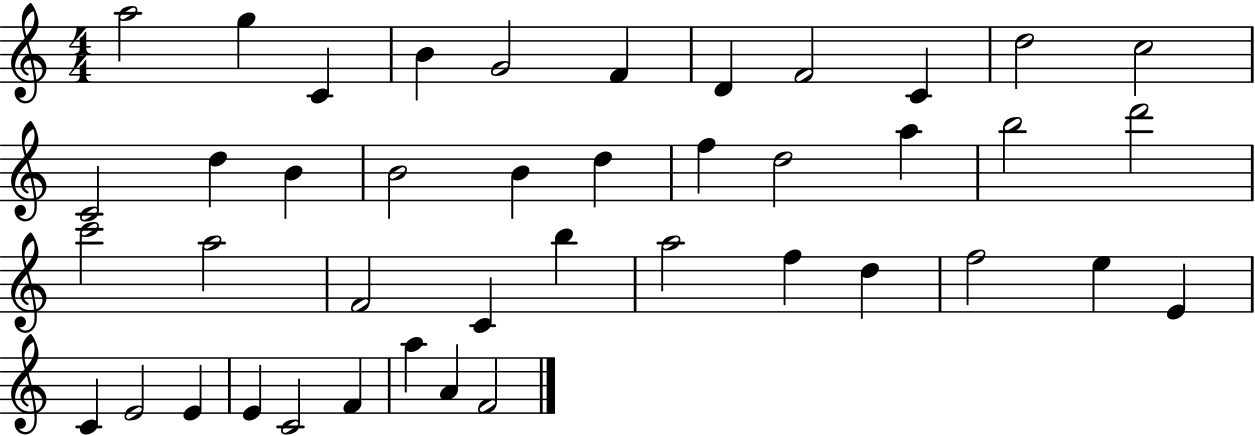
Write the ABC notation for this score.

X:1
T:
M:4/4
L:1/8
K:C
a4 g2 C2 | B2 G4 F2 | D2 F4 C2 | d4 c4 |
C4 d2 B2 | B4 B2 d2 | f2 d4 a2 | b4 d'4 |
c'4 a4 | F4 C2 b2 | a4 f2 d2 | f4 e2 E2 |
C2 E4 E2 | E2 C4 F2 | a2 A2 F4 |]